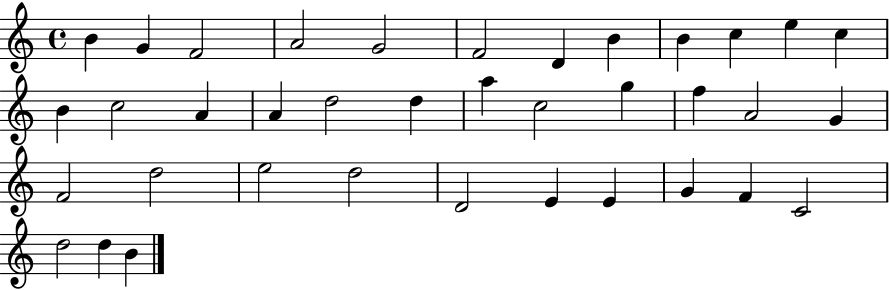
X:1
T:
M:C
L:1/8
K:C
B2 G2 F4 | A4 G4 | F4 D2 B2 | B2 c2 e2 c2 |
B2 c4 A2 | A2 d4 d2 | a2 c4 g2 | f2 A4 G2 |
F4 d4 | e4 d4 | D4 E2 E2 | G2 F2 C4 |
d4 d2 B2 |]